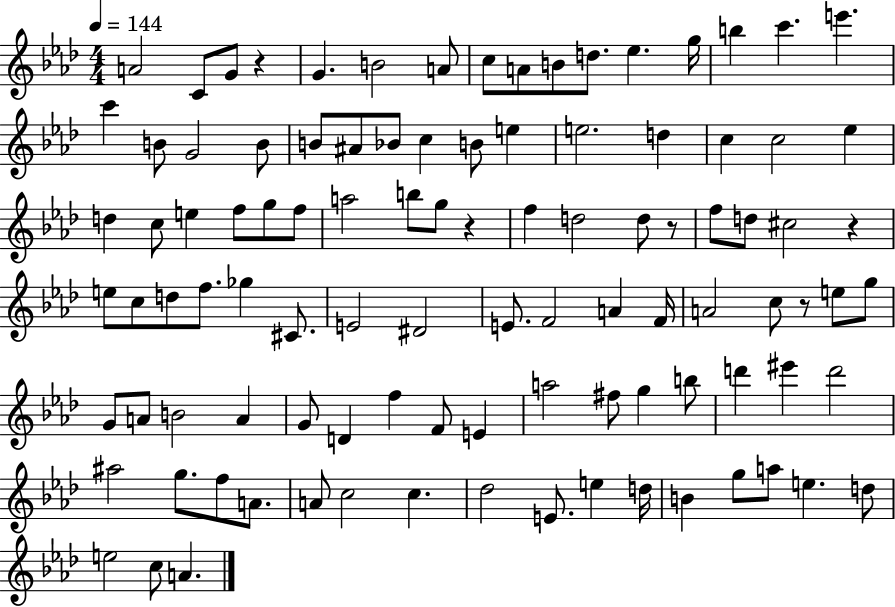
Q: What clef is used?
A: treble